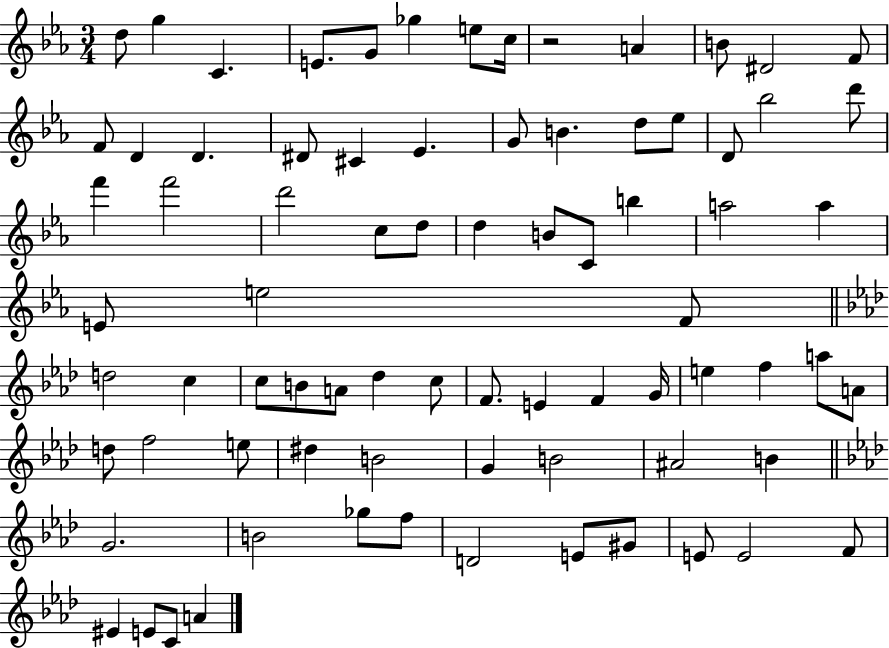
{
  \clef treble
  \numericTimeSignature
  \time 3/4
  \key ees \major
  d''8 g''4 c'4. | e'8. g'8 ges''4 e''8 c''16 | r2 a'4 | b'8 dis'2 f'8 | \break f'8 d'4 d'4. | dis'8 cis'4 ees'4. | g'8 b'4. d''8 ees''8 | d'8 bes''2 d'''8 | \break f'''4 f'''2 | d'''2 c''8 d''8 | d''4 b'8 c'8 b''4 | a''2 a''4 | \break e'8 e''2 f'8 | \bar "||" \break \key f \minor d''2 c''4 | c''8 b'8 a'8 des''4 c''8 | f'8. e'4 f'4 g'16 | e''4 f''4 a''8 a'8 | \break d''8 f''2 e''8 | dis''4 b'2 | g'4 b'2 | ais'2 b'4 | \break \bar "||" \break \key f \minor g'2. | b'2 ges''8 f''8 | d'2 e'8 gis'8 | e'8 e'2 f'8 | \break eis'4 e'8 c'8 a'4 | \bar "|."
}